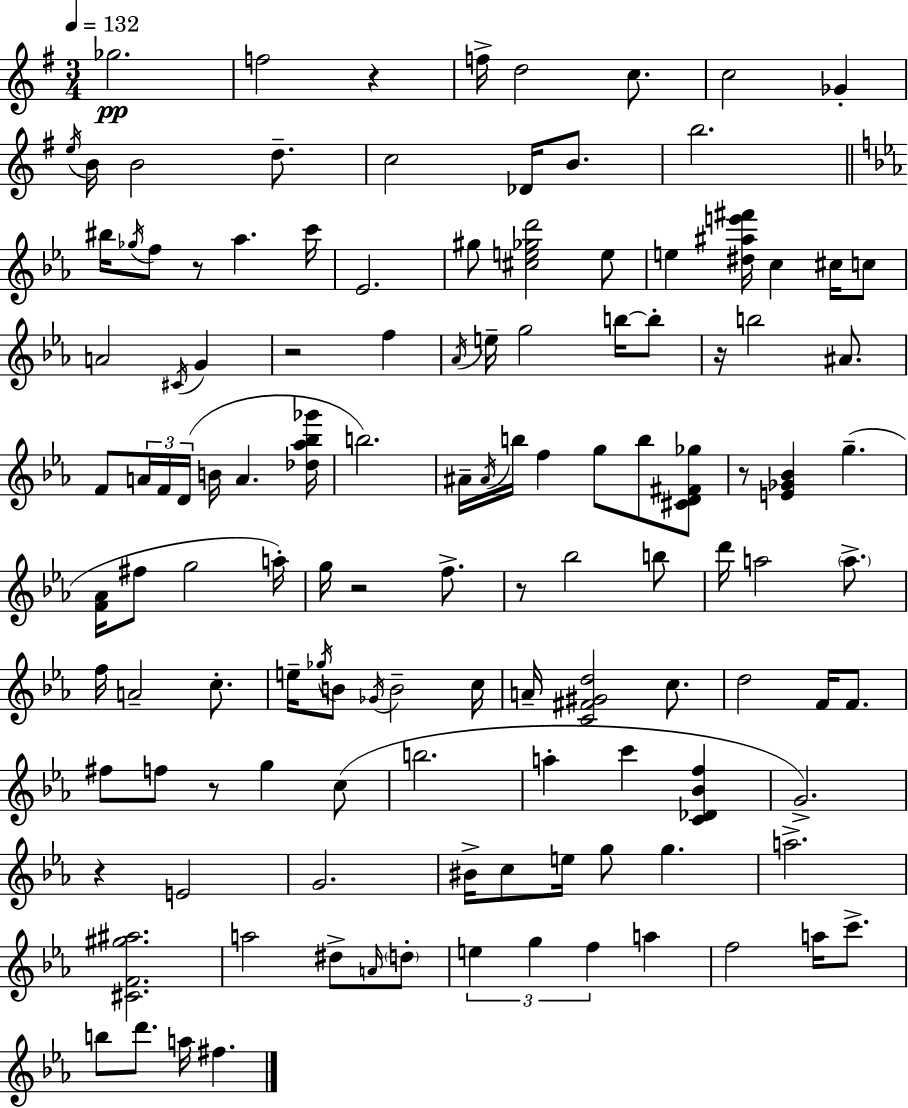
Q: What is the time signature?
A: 3/4